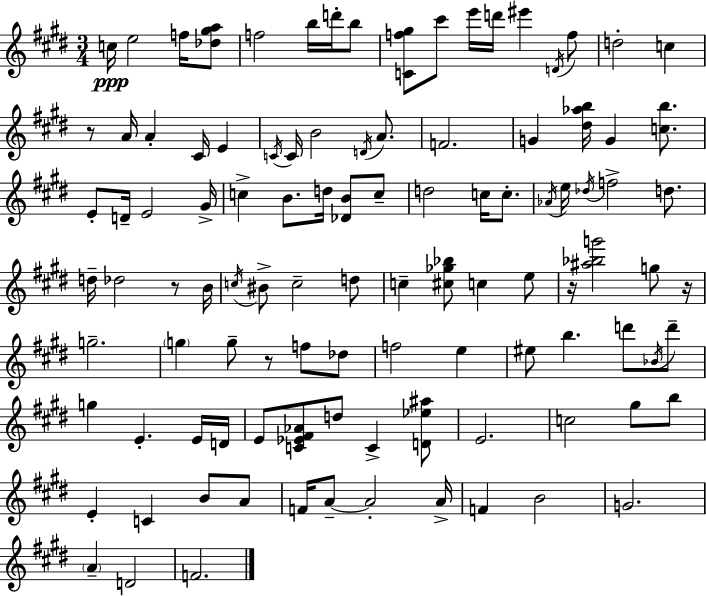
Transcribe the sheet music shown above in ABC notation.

X:1
T:
M:3/4
L:1/8
K:E
!ppp!=c/2 e4 =f/2 [_dga] | =f4 b/2 .=d'/2 b | [=C=fg] ^c' e'/2 =d'/2 ^e'2 {/=D/2} =f | .=d4 =c2 |
z A/2 .A2 C/2 E2 | {/=C/2} =C/2 B4 {/=D/2} A3/2 | =F6 | =G2 [d_ab]/2 =G2 [=cb]3/2 |
.E !tenuto!=D/2 E4 !accent!G/2 | !accent!=c2 B3/2 =d/2 [_DB] !tenuto!=c | =d4 =c/2 .=c3/2 | {/_A/2} e/2 {/_d/2} !accent!=f4 =d3/2 |
!tenuto!=d/2 _d4 z B/2 | {/=c/2} !accent!^B !tenuto!=c4 =d | !tenuto!=c2 [^c_g_b] =c2 e | z/2 [^a_b=g']4 =g z/2 |
!tenuto!=g6 | =g2 !tenuto!=g z =f _d | =f4 e2 | ^e b3 =d' {/_B/2} !tenuto!=d' |
=g2 .E3 E/2 =D/2 | E [=C_EF_A] =d !accent!=C2 [=D_e^a] | E6 | =c4 g b |
.E2 =C2 B A | =F/2 !tenuto!A- .A4 !accent!A/2 | =F2 B4 | =G6 |
!tenuto!A2 =D4 | =F6 |]